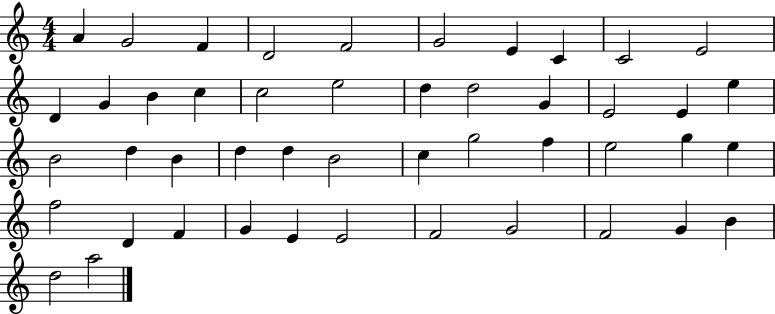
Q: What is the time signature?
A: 4/4